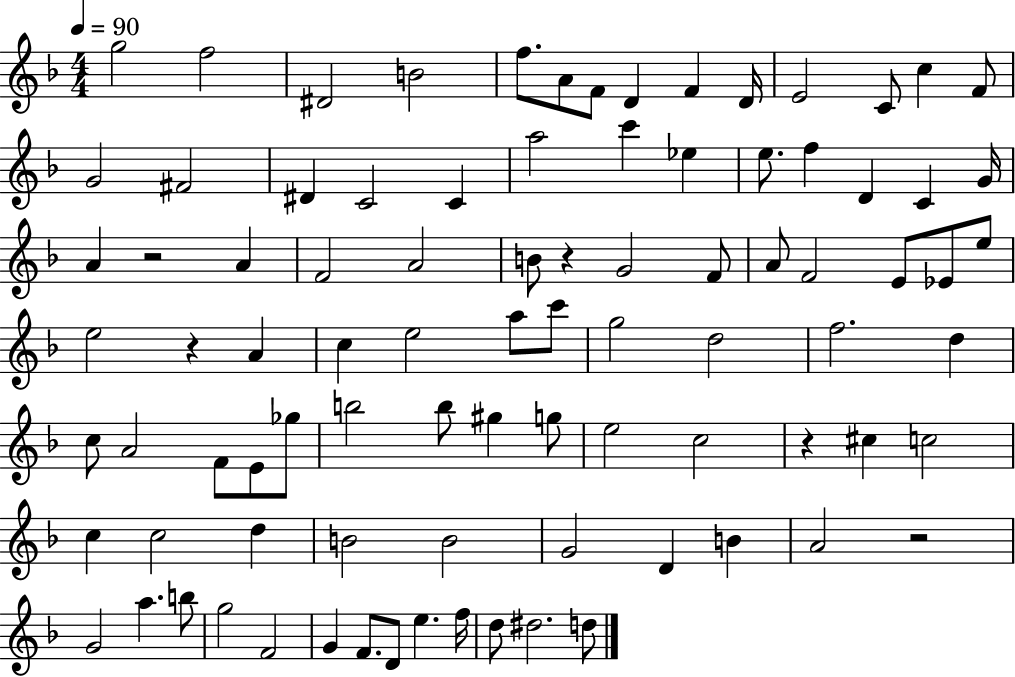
G5/h F5/h D#4/h B4/h F5/e. A4/e F4/e D4/q F4/q D4/s E4/h C4/e C5/q F4/e G4/h F#4/h D#4/q C4/h C4/q A5/h C6/q Eb5/q E5/e. F5/q D4/q C4/q G4/s A4/q R/h A4/q F4/h A4/h B4/e R/q G4/h F4/e A4/e F4/h E4/e Eb4/e E5/e E5/h R/q A4/q C5/q E5/h A5/e C6/e G5/h D5/h F5/h. D5/q C5/e A4/h F4/e E4/e Gb5/e B5/h B5/e G#5/q G5/e E5/h C5/h R/q C#5/q C5/h C5/q C5/h D5/q B4/h B4/h G4/h D4/q B4/q A4/h R/h G4/h A5/q. B5/e G5/h F4/h G4/q F4/e. D4/e E5/q. F5/s D5/e D#5/h. D5/e